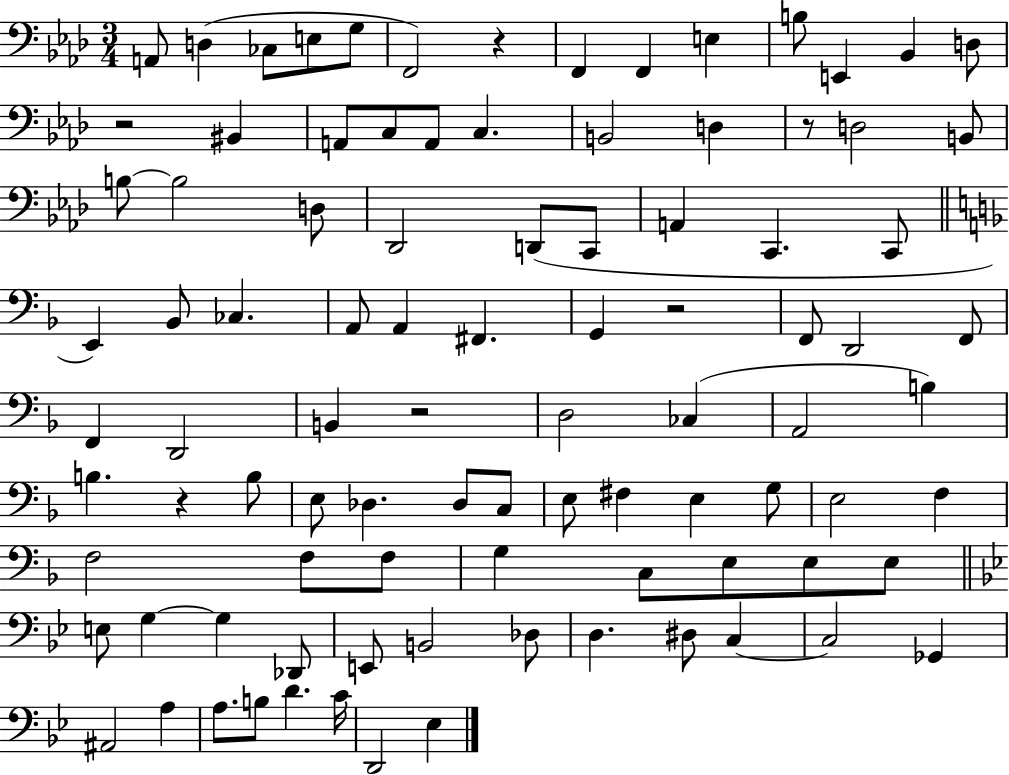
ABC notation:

X:1
T:
M:3/4
L:1/8
K:Ab clef=bass
=A,, (=D,2 _C, =E, G, | F,,4) z2 | F,,2 F,,2 =E,2 | =B, =E,,2 _B,,2 =D, |
z4 ^B,,2 | =A,, C, =A,, C,3 | =B,,4 =D,2 | z =D,4 =B,, |
=B,- =B,4 =D, | D,,4 (=D,, C,, | =A,,2 C,,3 C,, ||
K:F clef=bass
E,,2) B,, _C,3 | A,, A,,2 ^F,,3 | G,,2 z4 | F,, D,,4 F,, |
F,,2 D,,4 | =B,,2 z4 | D,4 (_C,2 | A,,4 =B,2) |
=B,3 z2 =B, | E, _D,3 _D, C, | E, ^F,2 E,2 G, | E,4 F,2 |
F,4 F, F, | G,2 C, E, E, E, ||
K:Gm clef=bass
=E, G,2- G,2 _D,, | =E,, =B,,4 _D, | D,3 ^D, C,2- | C,4 _G,,2 |
^A,,4 =A,2 | A,3/2 =B, D3 C/2 | D,,4 E,2 |]